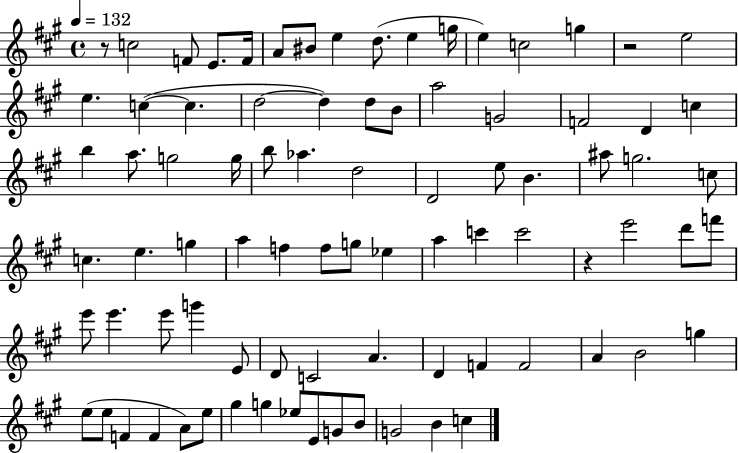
R/e C5/h F4/e E4/e. F4/s A4/e B#4/e E5/q D5/e. E5/q G5/s E5/q C5/h G5/q R/h E5/h E5/q. C5/q C5/q. D5/h D5/q D5/e B4/e A5/h G4/h F4/h D4/q C5/q B5/q A5/e. G5/h G5/s B5/e Ab5/q. D5/h D4/h E5/e B4/q. A#5/e G5/h. C5/e C5/q. E5/q. G5/q A5/q F5/q F5/e G5/e Eb5/q A5/q C6/q C6/h R/q E6/h D6/e F6/e E6/e E6/q. E6/e G6/q E4/e D4/e C4/h A4/q. D4/q F4/q F4/h A4/q B4/h G5/q E5/e E5/e F4/q F4/q A4/e E5/e G#5/q G5/q Eb5/e E4/e G4/e B4/e G4/h B4/q C5/q